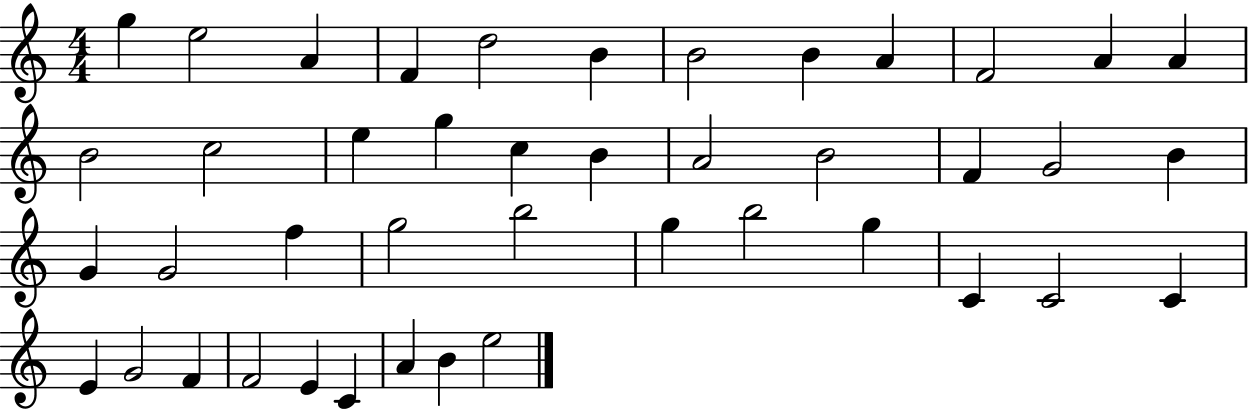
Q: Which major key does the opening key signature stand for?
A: C major